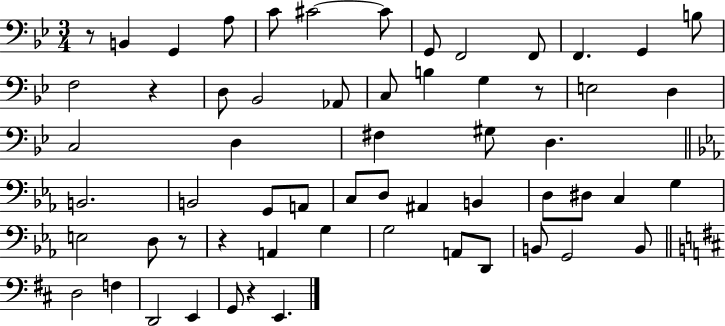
{
  \clef bass
  \numericTimeSignature
  \time 3/4
  \key bes \major
  r8 b,4 g,4 a8 | c'8 cis'2~ cis'8 | g,8 f,2 f,8 | f,4. g,4 b8 | \break f2 r4 | d8 bes,2 aes,8 | c8 b4 g4 r8 | e2 d4 | \break c2 d4 | fis4 gis8 d4. | \bar "||" \break \key ees \major b,2. | b,2 g,8 a,8 | c8 d8 ais,4 b,4 | d8 dis8 c4 g4 | \break e2 d8 r8 | r4 a,4 g4 | g2 a,8 d,8 | b,8 g,2 b,8 | \break \bar "||" \break \key d \major d2 f4 | d,2 e,4 | g,8 r4 e,4. | \bar "|."
}